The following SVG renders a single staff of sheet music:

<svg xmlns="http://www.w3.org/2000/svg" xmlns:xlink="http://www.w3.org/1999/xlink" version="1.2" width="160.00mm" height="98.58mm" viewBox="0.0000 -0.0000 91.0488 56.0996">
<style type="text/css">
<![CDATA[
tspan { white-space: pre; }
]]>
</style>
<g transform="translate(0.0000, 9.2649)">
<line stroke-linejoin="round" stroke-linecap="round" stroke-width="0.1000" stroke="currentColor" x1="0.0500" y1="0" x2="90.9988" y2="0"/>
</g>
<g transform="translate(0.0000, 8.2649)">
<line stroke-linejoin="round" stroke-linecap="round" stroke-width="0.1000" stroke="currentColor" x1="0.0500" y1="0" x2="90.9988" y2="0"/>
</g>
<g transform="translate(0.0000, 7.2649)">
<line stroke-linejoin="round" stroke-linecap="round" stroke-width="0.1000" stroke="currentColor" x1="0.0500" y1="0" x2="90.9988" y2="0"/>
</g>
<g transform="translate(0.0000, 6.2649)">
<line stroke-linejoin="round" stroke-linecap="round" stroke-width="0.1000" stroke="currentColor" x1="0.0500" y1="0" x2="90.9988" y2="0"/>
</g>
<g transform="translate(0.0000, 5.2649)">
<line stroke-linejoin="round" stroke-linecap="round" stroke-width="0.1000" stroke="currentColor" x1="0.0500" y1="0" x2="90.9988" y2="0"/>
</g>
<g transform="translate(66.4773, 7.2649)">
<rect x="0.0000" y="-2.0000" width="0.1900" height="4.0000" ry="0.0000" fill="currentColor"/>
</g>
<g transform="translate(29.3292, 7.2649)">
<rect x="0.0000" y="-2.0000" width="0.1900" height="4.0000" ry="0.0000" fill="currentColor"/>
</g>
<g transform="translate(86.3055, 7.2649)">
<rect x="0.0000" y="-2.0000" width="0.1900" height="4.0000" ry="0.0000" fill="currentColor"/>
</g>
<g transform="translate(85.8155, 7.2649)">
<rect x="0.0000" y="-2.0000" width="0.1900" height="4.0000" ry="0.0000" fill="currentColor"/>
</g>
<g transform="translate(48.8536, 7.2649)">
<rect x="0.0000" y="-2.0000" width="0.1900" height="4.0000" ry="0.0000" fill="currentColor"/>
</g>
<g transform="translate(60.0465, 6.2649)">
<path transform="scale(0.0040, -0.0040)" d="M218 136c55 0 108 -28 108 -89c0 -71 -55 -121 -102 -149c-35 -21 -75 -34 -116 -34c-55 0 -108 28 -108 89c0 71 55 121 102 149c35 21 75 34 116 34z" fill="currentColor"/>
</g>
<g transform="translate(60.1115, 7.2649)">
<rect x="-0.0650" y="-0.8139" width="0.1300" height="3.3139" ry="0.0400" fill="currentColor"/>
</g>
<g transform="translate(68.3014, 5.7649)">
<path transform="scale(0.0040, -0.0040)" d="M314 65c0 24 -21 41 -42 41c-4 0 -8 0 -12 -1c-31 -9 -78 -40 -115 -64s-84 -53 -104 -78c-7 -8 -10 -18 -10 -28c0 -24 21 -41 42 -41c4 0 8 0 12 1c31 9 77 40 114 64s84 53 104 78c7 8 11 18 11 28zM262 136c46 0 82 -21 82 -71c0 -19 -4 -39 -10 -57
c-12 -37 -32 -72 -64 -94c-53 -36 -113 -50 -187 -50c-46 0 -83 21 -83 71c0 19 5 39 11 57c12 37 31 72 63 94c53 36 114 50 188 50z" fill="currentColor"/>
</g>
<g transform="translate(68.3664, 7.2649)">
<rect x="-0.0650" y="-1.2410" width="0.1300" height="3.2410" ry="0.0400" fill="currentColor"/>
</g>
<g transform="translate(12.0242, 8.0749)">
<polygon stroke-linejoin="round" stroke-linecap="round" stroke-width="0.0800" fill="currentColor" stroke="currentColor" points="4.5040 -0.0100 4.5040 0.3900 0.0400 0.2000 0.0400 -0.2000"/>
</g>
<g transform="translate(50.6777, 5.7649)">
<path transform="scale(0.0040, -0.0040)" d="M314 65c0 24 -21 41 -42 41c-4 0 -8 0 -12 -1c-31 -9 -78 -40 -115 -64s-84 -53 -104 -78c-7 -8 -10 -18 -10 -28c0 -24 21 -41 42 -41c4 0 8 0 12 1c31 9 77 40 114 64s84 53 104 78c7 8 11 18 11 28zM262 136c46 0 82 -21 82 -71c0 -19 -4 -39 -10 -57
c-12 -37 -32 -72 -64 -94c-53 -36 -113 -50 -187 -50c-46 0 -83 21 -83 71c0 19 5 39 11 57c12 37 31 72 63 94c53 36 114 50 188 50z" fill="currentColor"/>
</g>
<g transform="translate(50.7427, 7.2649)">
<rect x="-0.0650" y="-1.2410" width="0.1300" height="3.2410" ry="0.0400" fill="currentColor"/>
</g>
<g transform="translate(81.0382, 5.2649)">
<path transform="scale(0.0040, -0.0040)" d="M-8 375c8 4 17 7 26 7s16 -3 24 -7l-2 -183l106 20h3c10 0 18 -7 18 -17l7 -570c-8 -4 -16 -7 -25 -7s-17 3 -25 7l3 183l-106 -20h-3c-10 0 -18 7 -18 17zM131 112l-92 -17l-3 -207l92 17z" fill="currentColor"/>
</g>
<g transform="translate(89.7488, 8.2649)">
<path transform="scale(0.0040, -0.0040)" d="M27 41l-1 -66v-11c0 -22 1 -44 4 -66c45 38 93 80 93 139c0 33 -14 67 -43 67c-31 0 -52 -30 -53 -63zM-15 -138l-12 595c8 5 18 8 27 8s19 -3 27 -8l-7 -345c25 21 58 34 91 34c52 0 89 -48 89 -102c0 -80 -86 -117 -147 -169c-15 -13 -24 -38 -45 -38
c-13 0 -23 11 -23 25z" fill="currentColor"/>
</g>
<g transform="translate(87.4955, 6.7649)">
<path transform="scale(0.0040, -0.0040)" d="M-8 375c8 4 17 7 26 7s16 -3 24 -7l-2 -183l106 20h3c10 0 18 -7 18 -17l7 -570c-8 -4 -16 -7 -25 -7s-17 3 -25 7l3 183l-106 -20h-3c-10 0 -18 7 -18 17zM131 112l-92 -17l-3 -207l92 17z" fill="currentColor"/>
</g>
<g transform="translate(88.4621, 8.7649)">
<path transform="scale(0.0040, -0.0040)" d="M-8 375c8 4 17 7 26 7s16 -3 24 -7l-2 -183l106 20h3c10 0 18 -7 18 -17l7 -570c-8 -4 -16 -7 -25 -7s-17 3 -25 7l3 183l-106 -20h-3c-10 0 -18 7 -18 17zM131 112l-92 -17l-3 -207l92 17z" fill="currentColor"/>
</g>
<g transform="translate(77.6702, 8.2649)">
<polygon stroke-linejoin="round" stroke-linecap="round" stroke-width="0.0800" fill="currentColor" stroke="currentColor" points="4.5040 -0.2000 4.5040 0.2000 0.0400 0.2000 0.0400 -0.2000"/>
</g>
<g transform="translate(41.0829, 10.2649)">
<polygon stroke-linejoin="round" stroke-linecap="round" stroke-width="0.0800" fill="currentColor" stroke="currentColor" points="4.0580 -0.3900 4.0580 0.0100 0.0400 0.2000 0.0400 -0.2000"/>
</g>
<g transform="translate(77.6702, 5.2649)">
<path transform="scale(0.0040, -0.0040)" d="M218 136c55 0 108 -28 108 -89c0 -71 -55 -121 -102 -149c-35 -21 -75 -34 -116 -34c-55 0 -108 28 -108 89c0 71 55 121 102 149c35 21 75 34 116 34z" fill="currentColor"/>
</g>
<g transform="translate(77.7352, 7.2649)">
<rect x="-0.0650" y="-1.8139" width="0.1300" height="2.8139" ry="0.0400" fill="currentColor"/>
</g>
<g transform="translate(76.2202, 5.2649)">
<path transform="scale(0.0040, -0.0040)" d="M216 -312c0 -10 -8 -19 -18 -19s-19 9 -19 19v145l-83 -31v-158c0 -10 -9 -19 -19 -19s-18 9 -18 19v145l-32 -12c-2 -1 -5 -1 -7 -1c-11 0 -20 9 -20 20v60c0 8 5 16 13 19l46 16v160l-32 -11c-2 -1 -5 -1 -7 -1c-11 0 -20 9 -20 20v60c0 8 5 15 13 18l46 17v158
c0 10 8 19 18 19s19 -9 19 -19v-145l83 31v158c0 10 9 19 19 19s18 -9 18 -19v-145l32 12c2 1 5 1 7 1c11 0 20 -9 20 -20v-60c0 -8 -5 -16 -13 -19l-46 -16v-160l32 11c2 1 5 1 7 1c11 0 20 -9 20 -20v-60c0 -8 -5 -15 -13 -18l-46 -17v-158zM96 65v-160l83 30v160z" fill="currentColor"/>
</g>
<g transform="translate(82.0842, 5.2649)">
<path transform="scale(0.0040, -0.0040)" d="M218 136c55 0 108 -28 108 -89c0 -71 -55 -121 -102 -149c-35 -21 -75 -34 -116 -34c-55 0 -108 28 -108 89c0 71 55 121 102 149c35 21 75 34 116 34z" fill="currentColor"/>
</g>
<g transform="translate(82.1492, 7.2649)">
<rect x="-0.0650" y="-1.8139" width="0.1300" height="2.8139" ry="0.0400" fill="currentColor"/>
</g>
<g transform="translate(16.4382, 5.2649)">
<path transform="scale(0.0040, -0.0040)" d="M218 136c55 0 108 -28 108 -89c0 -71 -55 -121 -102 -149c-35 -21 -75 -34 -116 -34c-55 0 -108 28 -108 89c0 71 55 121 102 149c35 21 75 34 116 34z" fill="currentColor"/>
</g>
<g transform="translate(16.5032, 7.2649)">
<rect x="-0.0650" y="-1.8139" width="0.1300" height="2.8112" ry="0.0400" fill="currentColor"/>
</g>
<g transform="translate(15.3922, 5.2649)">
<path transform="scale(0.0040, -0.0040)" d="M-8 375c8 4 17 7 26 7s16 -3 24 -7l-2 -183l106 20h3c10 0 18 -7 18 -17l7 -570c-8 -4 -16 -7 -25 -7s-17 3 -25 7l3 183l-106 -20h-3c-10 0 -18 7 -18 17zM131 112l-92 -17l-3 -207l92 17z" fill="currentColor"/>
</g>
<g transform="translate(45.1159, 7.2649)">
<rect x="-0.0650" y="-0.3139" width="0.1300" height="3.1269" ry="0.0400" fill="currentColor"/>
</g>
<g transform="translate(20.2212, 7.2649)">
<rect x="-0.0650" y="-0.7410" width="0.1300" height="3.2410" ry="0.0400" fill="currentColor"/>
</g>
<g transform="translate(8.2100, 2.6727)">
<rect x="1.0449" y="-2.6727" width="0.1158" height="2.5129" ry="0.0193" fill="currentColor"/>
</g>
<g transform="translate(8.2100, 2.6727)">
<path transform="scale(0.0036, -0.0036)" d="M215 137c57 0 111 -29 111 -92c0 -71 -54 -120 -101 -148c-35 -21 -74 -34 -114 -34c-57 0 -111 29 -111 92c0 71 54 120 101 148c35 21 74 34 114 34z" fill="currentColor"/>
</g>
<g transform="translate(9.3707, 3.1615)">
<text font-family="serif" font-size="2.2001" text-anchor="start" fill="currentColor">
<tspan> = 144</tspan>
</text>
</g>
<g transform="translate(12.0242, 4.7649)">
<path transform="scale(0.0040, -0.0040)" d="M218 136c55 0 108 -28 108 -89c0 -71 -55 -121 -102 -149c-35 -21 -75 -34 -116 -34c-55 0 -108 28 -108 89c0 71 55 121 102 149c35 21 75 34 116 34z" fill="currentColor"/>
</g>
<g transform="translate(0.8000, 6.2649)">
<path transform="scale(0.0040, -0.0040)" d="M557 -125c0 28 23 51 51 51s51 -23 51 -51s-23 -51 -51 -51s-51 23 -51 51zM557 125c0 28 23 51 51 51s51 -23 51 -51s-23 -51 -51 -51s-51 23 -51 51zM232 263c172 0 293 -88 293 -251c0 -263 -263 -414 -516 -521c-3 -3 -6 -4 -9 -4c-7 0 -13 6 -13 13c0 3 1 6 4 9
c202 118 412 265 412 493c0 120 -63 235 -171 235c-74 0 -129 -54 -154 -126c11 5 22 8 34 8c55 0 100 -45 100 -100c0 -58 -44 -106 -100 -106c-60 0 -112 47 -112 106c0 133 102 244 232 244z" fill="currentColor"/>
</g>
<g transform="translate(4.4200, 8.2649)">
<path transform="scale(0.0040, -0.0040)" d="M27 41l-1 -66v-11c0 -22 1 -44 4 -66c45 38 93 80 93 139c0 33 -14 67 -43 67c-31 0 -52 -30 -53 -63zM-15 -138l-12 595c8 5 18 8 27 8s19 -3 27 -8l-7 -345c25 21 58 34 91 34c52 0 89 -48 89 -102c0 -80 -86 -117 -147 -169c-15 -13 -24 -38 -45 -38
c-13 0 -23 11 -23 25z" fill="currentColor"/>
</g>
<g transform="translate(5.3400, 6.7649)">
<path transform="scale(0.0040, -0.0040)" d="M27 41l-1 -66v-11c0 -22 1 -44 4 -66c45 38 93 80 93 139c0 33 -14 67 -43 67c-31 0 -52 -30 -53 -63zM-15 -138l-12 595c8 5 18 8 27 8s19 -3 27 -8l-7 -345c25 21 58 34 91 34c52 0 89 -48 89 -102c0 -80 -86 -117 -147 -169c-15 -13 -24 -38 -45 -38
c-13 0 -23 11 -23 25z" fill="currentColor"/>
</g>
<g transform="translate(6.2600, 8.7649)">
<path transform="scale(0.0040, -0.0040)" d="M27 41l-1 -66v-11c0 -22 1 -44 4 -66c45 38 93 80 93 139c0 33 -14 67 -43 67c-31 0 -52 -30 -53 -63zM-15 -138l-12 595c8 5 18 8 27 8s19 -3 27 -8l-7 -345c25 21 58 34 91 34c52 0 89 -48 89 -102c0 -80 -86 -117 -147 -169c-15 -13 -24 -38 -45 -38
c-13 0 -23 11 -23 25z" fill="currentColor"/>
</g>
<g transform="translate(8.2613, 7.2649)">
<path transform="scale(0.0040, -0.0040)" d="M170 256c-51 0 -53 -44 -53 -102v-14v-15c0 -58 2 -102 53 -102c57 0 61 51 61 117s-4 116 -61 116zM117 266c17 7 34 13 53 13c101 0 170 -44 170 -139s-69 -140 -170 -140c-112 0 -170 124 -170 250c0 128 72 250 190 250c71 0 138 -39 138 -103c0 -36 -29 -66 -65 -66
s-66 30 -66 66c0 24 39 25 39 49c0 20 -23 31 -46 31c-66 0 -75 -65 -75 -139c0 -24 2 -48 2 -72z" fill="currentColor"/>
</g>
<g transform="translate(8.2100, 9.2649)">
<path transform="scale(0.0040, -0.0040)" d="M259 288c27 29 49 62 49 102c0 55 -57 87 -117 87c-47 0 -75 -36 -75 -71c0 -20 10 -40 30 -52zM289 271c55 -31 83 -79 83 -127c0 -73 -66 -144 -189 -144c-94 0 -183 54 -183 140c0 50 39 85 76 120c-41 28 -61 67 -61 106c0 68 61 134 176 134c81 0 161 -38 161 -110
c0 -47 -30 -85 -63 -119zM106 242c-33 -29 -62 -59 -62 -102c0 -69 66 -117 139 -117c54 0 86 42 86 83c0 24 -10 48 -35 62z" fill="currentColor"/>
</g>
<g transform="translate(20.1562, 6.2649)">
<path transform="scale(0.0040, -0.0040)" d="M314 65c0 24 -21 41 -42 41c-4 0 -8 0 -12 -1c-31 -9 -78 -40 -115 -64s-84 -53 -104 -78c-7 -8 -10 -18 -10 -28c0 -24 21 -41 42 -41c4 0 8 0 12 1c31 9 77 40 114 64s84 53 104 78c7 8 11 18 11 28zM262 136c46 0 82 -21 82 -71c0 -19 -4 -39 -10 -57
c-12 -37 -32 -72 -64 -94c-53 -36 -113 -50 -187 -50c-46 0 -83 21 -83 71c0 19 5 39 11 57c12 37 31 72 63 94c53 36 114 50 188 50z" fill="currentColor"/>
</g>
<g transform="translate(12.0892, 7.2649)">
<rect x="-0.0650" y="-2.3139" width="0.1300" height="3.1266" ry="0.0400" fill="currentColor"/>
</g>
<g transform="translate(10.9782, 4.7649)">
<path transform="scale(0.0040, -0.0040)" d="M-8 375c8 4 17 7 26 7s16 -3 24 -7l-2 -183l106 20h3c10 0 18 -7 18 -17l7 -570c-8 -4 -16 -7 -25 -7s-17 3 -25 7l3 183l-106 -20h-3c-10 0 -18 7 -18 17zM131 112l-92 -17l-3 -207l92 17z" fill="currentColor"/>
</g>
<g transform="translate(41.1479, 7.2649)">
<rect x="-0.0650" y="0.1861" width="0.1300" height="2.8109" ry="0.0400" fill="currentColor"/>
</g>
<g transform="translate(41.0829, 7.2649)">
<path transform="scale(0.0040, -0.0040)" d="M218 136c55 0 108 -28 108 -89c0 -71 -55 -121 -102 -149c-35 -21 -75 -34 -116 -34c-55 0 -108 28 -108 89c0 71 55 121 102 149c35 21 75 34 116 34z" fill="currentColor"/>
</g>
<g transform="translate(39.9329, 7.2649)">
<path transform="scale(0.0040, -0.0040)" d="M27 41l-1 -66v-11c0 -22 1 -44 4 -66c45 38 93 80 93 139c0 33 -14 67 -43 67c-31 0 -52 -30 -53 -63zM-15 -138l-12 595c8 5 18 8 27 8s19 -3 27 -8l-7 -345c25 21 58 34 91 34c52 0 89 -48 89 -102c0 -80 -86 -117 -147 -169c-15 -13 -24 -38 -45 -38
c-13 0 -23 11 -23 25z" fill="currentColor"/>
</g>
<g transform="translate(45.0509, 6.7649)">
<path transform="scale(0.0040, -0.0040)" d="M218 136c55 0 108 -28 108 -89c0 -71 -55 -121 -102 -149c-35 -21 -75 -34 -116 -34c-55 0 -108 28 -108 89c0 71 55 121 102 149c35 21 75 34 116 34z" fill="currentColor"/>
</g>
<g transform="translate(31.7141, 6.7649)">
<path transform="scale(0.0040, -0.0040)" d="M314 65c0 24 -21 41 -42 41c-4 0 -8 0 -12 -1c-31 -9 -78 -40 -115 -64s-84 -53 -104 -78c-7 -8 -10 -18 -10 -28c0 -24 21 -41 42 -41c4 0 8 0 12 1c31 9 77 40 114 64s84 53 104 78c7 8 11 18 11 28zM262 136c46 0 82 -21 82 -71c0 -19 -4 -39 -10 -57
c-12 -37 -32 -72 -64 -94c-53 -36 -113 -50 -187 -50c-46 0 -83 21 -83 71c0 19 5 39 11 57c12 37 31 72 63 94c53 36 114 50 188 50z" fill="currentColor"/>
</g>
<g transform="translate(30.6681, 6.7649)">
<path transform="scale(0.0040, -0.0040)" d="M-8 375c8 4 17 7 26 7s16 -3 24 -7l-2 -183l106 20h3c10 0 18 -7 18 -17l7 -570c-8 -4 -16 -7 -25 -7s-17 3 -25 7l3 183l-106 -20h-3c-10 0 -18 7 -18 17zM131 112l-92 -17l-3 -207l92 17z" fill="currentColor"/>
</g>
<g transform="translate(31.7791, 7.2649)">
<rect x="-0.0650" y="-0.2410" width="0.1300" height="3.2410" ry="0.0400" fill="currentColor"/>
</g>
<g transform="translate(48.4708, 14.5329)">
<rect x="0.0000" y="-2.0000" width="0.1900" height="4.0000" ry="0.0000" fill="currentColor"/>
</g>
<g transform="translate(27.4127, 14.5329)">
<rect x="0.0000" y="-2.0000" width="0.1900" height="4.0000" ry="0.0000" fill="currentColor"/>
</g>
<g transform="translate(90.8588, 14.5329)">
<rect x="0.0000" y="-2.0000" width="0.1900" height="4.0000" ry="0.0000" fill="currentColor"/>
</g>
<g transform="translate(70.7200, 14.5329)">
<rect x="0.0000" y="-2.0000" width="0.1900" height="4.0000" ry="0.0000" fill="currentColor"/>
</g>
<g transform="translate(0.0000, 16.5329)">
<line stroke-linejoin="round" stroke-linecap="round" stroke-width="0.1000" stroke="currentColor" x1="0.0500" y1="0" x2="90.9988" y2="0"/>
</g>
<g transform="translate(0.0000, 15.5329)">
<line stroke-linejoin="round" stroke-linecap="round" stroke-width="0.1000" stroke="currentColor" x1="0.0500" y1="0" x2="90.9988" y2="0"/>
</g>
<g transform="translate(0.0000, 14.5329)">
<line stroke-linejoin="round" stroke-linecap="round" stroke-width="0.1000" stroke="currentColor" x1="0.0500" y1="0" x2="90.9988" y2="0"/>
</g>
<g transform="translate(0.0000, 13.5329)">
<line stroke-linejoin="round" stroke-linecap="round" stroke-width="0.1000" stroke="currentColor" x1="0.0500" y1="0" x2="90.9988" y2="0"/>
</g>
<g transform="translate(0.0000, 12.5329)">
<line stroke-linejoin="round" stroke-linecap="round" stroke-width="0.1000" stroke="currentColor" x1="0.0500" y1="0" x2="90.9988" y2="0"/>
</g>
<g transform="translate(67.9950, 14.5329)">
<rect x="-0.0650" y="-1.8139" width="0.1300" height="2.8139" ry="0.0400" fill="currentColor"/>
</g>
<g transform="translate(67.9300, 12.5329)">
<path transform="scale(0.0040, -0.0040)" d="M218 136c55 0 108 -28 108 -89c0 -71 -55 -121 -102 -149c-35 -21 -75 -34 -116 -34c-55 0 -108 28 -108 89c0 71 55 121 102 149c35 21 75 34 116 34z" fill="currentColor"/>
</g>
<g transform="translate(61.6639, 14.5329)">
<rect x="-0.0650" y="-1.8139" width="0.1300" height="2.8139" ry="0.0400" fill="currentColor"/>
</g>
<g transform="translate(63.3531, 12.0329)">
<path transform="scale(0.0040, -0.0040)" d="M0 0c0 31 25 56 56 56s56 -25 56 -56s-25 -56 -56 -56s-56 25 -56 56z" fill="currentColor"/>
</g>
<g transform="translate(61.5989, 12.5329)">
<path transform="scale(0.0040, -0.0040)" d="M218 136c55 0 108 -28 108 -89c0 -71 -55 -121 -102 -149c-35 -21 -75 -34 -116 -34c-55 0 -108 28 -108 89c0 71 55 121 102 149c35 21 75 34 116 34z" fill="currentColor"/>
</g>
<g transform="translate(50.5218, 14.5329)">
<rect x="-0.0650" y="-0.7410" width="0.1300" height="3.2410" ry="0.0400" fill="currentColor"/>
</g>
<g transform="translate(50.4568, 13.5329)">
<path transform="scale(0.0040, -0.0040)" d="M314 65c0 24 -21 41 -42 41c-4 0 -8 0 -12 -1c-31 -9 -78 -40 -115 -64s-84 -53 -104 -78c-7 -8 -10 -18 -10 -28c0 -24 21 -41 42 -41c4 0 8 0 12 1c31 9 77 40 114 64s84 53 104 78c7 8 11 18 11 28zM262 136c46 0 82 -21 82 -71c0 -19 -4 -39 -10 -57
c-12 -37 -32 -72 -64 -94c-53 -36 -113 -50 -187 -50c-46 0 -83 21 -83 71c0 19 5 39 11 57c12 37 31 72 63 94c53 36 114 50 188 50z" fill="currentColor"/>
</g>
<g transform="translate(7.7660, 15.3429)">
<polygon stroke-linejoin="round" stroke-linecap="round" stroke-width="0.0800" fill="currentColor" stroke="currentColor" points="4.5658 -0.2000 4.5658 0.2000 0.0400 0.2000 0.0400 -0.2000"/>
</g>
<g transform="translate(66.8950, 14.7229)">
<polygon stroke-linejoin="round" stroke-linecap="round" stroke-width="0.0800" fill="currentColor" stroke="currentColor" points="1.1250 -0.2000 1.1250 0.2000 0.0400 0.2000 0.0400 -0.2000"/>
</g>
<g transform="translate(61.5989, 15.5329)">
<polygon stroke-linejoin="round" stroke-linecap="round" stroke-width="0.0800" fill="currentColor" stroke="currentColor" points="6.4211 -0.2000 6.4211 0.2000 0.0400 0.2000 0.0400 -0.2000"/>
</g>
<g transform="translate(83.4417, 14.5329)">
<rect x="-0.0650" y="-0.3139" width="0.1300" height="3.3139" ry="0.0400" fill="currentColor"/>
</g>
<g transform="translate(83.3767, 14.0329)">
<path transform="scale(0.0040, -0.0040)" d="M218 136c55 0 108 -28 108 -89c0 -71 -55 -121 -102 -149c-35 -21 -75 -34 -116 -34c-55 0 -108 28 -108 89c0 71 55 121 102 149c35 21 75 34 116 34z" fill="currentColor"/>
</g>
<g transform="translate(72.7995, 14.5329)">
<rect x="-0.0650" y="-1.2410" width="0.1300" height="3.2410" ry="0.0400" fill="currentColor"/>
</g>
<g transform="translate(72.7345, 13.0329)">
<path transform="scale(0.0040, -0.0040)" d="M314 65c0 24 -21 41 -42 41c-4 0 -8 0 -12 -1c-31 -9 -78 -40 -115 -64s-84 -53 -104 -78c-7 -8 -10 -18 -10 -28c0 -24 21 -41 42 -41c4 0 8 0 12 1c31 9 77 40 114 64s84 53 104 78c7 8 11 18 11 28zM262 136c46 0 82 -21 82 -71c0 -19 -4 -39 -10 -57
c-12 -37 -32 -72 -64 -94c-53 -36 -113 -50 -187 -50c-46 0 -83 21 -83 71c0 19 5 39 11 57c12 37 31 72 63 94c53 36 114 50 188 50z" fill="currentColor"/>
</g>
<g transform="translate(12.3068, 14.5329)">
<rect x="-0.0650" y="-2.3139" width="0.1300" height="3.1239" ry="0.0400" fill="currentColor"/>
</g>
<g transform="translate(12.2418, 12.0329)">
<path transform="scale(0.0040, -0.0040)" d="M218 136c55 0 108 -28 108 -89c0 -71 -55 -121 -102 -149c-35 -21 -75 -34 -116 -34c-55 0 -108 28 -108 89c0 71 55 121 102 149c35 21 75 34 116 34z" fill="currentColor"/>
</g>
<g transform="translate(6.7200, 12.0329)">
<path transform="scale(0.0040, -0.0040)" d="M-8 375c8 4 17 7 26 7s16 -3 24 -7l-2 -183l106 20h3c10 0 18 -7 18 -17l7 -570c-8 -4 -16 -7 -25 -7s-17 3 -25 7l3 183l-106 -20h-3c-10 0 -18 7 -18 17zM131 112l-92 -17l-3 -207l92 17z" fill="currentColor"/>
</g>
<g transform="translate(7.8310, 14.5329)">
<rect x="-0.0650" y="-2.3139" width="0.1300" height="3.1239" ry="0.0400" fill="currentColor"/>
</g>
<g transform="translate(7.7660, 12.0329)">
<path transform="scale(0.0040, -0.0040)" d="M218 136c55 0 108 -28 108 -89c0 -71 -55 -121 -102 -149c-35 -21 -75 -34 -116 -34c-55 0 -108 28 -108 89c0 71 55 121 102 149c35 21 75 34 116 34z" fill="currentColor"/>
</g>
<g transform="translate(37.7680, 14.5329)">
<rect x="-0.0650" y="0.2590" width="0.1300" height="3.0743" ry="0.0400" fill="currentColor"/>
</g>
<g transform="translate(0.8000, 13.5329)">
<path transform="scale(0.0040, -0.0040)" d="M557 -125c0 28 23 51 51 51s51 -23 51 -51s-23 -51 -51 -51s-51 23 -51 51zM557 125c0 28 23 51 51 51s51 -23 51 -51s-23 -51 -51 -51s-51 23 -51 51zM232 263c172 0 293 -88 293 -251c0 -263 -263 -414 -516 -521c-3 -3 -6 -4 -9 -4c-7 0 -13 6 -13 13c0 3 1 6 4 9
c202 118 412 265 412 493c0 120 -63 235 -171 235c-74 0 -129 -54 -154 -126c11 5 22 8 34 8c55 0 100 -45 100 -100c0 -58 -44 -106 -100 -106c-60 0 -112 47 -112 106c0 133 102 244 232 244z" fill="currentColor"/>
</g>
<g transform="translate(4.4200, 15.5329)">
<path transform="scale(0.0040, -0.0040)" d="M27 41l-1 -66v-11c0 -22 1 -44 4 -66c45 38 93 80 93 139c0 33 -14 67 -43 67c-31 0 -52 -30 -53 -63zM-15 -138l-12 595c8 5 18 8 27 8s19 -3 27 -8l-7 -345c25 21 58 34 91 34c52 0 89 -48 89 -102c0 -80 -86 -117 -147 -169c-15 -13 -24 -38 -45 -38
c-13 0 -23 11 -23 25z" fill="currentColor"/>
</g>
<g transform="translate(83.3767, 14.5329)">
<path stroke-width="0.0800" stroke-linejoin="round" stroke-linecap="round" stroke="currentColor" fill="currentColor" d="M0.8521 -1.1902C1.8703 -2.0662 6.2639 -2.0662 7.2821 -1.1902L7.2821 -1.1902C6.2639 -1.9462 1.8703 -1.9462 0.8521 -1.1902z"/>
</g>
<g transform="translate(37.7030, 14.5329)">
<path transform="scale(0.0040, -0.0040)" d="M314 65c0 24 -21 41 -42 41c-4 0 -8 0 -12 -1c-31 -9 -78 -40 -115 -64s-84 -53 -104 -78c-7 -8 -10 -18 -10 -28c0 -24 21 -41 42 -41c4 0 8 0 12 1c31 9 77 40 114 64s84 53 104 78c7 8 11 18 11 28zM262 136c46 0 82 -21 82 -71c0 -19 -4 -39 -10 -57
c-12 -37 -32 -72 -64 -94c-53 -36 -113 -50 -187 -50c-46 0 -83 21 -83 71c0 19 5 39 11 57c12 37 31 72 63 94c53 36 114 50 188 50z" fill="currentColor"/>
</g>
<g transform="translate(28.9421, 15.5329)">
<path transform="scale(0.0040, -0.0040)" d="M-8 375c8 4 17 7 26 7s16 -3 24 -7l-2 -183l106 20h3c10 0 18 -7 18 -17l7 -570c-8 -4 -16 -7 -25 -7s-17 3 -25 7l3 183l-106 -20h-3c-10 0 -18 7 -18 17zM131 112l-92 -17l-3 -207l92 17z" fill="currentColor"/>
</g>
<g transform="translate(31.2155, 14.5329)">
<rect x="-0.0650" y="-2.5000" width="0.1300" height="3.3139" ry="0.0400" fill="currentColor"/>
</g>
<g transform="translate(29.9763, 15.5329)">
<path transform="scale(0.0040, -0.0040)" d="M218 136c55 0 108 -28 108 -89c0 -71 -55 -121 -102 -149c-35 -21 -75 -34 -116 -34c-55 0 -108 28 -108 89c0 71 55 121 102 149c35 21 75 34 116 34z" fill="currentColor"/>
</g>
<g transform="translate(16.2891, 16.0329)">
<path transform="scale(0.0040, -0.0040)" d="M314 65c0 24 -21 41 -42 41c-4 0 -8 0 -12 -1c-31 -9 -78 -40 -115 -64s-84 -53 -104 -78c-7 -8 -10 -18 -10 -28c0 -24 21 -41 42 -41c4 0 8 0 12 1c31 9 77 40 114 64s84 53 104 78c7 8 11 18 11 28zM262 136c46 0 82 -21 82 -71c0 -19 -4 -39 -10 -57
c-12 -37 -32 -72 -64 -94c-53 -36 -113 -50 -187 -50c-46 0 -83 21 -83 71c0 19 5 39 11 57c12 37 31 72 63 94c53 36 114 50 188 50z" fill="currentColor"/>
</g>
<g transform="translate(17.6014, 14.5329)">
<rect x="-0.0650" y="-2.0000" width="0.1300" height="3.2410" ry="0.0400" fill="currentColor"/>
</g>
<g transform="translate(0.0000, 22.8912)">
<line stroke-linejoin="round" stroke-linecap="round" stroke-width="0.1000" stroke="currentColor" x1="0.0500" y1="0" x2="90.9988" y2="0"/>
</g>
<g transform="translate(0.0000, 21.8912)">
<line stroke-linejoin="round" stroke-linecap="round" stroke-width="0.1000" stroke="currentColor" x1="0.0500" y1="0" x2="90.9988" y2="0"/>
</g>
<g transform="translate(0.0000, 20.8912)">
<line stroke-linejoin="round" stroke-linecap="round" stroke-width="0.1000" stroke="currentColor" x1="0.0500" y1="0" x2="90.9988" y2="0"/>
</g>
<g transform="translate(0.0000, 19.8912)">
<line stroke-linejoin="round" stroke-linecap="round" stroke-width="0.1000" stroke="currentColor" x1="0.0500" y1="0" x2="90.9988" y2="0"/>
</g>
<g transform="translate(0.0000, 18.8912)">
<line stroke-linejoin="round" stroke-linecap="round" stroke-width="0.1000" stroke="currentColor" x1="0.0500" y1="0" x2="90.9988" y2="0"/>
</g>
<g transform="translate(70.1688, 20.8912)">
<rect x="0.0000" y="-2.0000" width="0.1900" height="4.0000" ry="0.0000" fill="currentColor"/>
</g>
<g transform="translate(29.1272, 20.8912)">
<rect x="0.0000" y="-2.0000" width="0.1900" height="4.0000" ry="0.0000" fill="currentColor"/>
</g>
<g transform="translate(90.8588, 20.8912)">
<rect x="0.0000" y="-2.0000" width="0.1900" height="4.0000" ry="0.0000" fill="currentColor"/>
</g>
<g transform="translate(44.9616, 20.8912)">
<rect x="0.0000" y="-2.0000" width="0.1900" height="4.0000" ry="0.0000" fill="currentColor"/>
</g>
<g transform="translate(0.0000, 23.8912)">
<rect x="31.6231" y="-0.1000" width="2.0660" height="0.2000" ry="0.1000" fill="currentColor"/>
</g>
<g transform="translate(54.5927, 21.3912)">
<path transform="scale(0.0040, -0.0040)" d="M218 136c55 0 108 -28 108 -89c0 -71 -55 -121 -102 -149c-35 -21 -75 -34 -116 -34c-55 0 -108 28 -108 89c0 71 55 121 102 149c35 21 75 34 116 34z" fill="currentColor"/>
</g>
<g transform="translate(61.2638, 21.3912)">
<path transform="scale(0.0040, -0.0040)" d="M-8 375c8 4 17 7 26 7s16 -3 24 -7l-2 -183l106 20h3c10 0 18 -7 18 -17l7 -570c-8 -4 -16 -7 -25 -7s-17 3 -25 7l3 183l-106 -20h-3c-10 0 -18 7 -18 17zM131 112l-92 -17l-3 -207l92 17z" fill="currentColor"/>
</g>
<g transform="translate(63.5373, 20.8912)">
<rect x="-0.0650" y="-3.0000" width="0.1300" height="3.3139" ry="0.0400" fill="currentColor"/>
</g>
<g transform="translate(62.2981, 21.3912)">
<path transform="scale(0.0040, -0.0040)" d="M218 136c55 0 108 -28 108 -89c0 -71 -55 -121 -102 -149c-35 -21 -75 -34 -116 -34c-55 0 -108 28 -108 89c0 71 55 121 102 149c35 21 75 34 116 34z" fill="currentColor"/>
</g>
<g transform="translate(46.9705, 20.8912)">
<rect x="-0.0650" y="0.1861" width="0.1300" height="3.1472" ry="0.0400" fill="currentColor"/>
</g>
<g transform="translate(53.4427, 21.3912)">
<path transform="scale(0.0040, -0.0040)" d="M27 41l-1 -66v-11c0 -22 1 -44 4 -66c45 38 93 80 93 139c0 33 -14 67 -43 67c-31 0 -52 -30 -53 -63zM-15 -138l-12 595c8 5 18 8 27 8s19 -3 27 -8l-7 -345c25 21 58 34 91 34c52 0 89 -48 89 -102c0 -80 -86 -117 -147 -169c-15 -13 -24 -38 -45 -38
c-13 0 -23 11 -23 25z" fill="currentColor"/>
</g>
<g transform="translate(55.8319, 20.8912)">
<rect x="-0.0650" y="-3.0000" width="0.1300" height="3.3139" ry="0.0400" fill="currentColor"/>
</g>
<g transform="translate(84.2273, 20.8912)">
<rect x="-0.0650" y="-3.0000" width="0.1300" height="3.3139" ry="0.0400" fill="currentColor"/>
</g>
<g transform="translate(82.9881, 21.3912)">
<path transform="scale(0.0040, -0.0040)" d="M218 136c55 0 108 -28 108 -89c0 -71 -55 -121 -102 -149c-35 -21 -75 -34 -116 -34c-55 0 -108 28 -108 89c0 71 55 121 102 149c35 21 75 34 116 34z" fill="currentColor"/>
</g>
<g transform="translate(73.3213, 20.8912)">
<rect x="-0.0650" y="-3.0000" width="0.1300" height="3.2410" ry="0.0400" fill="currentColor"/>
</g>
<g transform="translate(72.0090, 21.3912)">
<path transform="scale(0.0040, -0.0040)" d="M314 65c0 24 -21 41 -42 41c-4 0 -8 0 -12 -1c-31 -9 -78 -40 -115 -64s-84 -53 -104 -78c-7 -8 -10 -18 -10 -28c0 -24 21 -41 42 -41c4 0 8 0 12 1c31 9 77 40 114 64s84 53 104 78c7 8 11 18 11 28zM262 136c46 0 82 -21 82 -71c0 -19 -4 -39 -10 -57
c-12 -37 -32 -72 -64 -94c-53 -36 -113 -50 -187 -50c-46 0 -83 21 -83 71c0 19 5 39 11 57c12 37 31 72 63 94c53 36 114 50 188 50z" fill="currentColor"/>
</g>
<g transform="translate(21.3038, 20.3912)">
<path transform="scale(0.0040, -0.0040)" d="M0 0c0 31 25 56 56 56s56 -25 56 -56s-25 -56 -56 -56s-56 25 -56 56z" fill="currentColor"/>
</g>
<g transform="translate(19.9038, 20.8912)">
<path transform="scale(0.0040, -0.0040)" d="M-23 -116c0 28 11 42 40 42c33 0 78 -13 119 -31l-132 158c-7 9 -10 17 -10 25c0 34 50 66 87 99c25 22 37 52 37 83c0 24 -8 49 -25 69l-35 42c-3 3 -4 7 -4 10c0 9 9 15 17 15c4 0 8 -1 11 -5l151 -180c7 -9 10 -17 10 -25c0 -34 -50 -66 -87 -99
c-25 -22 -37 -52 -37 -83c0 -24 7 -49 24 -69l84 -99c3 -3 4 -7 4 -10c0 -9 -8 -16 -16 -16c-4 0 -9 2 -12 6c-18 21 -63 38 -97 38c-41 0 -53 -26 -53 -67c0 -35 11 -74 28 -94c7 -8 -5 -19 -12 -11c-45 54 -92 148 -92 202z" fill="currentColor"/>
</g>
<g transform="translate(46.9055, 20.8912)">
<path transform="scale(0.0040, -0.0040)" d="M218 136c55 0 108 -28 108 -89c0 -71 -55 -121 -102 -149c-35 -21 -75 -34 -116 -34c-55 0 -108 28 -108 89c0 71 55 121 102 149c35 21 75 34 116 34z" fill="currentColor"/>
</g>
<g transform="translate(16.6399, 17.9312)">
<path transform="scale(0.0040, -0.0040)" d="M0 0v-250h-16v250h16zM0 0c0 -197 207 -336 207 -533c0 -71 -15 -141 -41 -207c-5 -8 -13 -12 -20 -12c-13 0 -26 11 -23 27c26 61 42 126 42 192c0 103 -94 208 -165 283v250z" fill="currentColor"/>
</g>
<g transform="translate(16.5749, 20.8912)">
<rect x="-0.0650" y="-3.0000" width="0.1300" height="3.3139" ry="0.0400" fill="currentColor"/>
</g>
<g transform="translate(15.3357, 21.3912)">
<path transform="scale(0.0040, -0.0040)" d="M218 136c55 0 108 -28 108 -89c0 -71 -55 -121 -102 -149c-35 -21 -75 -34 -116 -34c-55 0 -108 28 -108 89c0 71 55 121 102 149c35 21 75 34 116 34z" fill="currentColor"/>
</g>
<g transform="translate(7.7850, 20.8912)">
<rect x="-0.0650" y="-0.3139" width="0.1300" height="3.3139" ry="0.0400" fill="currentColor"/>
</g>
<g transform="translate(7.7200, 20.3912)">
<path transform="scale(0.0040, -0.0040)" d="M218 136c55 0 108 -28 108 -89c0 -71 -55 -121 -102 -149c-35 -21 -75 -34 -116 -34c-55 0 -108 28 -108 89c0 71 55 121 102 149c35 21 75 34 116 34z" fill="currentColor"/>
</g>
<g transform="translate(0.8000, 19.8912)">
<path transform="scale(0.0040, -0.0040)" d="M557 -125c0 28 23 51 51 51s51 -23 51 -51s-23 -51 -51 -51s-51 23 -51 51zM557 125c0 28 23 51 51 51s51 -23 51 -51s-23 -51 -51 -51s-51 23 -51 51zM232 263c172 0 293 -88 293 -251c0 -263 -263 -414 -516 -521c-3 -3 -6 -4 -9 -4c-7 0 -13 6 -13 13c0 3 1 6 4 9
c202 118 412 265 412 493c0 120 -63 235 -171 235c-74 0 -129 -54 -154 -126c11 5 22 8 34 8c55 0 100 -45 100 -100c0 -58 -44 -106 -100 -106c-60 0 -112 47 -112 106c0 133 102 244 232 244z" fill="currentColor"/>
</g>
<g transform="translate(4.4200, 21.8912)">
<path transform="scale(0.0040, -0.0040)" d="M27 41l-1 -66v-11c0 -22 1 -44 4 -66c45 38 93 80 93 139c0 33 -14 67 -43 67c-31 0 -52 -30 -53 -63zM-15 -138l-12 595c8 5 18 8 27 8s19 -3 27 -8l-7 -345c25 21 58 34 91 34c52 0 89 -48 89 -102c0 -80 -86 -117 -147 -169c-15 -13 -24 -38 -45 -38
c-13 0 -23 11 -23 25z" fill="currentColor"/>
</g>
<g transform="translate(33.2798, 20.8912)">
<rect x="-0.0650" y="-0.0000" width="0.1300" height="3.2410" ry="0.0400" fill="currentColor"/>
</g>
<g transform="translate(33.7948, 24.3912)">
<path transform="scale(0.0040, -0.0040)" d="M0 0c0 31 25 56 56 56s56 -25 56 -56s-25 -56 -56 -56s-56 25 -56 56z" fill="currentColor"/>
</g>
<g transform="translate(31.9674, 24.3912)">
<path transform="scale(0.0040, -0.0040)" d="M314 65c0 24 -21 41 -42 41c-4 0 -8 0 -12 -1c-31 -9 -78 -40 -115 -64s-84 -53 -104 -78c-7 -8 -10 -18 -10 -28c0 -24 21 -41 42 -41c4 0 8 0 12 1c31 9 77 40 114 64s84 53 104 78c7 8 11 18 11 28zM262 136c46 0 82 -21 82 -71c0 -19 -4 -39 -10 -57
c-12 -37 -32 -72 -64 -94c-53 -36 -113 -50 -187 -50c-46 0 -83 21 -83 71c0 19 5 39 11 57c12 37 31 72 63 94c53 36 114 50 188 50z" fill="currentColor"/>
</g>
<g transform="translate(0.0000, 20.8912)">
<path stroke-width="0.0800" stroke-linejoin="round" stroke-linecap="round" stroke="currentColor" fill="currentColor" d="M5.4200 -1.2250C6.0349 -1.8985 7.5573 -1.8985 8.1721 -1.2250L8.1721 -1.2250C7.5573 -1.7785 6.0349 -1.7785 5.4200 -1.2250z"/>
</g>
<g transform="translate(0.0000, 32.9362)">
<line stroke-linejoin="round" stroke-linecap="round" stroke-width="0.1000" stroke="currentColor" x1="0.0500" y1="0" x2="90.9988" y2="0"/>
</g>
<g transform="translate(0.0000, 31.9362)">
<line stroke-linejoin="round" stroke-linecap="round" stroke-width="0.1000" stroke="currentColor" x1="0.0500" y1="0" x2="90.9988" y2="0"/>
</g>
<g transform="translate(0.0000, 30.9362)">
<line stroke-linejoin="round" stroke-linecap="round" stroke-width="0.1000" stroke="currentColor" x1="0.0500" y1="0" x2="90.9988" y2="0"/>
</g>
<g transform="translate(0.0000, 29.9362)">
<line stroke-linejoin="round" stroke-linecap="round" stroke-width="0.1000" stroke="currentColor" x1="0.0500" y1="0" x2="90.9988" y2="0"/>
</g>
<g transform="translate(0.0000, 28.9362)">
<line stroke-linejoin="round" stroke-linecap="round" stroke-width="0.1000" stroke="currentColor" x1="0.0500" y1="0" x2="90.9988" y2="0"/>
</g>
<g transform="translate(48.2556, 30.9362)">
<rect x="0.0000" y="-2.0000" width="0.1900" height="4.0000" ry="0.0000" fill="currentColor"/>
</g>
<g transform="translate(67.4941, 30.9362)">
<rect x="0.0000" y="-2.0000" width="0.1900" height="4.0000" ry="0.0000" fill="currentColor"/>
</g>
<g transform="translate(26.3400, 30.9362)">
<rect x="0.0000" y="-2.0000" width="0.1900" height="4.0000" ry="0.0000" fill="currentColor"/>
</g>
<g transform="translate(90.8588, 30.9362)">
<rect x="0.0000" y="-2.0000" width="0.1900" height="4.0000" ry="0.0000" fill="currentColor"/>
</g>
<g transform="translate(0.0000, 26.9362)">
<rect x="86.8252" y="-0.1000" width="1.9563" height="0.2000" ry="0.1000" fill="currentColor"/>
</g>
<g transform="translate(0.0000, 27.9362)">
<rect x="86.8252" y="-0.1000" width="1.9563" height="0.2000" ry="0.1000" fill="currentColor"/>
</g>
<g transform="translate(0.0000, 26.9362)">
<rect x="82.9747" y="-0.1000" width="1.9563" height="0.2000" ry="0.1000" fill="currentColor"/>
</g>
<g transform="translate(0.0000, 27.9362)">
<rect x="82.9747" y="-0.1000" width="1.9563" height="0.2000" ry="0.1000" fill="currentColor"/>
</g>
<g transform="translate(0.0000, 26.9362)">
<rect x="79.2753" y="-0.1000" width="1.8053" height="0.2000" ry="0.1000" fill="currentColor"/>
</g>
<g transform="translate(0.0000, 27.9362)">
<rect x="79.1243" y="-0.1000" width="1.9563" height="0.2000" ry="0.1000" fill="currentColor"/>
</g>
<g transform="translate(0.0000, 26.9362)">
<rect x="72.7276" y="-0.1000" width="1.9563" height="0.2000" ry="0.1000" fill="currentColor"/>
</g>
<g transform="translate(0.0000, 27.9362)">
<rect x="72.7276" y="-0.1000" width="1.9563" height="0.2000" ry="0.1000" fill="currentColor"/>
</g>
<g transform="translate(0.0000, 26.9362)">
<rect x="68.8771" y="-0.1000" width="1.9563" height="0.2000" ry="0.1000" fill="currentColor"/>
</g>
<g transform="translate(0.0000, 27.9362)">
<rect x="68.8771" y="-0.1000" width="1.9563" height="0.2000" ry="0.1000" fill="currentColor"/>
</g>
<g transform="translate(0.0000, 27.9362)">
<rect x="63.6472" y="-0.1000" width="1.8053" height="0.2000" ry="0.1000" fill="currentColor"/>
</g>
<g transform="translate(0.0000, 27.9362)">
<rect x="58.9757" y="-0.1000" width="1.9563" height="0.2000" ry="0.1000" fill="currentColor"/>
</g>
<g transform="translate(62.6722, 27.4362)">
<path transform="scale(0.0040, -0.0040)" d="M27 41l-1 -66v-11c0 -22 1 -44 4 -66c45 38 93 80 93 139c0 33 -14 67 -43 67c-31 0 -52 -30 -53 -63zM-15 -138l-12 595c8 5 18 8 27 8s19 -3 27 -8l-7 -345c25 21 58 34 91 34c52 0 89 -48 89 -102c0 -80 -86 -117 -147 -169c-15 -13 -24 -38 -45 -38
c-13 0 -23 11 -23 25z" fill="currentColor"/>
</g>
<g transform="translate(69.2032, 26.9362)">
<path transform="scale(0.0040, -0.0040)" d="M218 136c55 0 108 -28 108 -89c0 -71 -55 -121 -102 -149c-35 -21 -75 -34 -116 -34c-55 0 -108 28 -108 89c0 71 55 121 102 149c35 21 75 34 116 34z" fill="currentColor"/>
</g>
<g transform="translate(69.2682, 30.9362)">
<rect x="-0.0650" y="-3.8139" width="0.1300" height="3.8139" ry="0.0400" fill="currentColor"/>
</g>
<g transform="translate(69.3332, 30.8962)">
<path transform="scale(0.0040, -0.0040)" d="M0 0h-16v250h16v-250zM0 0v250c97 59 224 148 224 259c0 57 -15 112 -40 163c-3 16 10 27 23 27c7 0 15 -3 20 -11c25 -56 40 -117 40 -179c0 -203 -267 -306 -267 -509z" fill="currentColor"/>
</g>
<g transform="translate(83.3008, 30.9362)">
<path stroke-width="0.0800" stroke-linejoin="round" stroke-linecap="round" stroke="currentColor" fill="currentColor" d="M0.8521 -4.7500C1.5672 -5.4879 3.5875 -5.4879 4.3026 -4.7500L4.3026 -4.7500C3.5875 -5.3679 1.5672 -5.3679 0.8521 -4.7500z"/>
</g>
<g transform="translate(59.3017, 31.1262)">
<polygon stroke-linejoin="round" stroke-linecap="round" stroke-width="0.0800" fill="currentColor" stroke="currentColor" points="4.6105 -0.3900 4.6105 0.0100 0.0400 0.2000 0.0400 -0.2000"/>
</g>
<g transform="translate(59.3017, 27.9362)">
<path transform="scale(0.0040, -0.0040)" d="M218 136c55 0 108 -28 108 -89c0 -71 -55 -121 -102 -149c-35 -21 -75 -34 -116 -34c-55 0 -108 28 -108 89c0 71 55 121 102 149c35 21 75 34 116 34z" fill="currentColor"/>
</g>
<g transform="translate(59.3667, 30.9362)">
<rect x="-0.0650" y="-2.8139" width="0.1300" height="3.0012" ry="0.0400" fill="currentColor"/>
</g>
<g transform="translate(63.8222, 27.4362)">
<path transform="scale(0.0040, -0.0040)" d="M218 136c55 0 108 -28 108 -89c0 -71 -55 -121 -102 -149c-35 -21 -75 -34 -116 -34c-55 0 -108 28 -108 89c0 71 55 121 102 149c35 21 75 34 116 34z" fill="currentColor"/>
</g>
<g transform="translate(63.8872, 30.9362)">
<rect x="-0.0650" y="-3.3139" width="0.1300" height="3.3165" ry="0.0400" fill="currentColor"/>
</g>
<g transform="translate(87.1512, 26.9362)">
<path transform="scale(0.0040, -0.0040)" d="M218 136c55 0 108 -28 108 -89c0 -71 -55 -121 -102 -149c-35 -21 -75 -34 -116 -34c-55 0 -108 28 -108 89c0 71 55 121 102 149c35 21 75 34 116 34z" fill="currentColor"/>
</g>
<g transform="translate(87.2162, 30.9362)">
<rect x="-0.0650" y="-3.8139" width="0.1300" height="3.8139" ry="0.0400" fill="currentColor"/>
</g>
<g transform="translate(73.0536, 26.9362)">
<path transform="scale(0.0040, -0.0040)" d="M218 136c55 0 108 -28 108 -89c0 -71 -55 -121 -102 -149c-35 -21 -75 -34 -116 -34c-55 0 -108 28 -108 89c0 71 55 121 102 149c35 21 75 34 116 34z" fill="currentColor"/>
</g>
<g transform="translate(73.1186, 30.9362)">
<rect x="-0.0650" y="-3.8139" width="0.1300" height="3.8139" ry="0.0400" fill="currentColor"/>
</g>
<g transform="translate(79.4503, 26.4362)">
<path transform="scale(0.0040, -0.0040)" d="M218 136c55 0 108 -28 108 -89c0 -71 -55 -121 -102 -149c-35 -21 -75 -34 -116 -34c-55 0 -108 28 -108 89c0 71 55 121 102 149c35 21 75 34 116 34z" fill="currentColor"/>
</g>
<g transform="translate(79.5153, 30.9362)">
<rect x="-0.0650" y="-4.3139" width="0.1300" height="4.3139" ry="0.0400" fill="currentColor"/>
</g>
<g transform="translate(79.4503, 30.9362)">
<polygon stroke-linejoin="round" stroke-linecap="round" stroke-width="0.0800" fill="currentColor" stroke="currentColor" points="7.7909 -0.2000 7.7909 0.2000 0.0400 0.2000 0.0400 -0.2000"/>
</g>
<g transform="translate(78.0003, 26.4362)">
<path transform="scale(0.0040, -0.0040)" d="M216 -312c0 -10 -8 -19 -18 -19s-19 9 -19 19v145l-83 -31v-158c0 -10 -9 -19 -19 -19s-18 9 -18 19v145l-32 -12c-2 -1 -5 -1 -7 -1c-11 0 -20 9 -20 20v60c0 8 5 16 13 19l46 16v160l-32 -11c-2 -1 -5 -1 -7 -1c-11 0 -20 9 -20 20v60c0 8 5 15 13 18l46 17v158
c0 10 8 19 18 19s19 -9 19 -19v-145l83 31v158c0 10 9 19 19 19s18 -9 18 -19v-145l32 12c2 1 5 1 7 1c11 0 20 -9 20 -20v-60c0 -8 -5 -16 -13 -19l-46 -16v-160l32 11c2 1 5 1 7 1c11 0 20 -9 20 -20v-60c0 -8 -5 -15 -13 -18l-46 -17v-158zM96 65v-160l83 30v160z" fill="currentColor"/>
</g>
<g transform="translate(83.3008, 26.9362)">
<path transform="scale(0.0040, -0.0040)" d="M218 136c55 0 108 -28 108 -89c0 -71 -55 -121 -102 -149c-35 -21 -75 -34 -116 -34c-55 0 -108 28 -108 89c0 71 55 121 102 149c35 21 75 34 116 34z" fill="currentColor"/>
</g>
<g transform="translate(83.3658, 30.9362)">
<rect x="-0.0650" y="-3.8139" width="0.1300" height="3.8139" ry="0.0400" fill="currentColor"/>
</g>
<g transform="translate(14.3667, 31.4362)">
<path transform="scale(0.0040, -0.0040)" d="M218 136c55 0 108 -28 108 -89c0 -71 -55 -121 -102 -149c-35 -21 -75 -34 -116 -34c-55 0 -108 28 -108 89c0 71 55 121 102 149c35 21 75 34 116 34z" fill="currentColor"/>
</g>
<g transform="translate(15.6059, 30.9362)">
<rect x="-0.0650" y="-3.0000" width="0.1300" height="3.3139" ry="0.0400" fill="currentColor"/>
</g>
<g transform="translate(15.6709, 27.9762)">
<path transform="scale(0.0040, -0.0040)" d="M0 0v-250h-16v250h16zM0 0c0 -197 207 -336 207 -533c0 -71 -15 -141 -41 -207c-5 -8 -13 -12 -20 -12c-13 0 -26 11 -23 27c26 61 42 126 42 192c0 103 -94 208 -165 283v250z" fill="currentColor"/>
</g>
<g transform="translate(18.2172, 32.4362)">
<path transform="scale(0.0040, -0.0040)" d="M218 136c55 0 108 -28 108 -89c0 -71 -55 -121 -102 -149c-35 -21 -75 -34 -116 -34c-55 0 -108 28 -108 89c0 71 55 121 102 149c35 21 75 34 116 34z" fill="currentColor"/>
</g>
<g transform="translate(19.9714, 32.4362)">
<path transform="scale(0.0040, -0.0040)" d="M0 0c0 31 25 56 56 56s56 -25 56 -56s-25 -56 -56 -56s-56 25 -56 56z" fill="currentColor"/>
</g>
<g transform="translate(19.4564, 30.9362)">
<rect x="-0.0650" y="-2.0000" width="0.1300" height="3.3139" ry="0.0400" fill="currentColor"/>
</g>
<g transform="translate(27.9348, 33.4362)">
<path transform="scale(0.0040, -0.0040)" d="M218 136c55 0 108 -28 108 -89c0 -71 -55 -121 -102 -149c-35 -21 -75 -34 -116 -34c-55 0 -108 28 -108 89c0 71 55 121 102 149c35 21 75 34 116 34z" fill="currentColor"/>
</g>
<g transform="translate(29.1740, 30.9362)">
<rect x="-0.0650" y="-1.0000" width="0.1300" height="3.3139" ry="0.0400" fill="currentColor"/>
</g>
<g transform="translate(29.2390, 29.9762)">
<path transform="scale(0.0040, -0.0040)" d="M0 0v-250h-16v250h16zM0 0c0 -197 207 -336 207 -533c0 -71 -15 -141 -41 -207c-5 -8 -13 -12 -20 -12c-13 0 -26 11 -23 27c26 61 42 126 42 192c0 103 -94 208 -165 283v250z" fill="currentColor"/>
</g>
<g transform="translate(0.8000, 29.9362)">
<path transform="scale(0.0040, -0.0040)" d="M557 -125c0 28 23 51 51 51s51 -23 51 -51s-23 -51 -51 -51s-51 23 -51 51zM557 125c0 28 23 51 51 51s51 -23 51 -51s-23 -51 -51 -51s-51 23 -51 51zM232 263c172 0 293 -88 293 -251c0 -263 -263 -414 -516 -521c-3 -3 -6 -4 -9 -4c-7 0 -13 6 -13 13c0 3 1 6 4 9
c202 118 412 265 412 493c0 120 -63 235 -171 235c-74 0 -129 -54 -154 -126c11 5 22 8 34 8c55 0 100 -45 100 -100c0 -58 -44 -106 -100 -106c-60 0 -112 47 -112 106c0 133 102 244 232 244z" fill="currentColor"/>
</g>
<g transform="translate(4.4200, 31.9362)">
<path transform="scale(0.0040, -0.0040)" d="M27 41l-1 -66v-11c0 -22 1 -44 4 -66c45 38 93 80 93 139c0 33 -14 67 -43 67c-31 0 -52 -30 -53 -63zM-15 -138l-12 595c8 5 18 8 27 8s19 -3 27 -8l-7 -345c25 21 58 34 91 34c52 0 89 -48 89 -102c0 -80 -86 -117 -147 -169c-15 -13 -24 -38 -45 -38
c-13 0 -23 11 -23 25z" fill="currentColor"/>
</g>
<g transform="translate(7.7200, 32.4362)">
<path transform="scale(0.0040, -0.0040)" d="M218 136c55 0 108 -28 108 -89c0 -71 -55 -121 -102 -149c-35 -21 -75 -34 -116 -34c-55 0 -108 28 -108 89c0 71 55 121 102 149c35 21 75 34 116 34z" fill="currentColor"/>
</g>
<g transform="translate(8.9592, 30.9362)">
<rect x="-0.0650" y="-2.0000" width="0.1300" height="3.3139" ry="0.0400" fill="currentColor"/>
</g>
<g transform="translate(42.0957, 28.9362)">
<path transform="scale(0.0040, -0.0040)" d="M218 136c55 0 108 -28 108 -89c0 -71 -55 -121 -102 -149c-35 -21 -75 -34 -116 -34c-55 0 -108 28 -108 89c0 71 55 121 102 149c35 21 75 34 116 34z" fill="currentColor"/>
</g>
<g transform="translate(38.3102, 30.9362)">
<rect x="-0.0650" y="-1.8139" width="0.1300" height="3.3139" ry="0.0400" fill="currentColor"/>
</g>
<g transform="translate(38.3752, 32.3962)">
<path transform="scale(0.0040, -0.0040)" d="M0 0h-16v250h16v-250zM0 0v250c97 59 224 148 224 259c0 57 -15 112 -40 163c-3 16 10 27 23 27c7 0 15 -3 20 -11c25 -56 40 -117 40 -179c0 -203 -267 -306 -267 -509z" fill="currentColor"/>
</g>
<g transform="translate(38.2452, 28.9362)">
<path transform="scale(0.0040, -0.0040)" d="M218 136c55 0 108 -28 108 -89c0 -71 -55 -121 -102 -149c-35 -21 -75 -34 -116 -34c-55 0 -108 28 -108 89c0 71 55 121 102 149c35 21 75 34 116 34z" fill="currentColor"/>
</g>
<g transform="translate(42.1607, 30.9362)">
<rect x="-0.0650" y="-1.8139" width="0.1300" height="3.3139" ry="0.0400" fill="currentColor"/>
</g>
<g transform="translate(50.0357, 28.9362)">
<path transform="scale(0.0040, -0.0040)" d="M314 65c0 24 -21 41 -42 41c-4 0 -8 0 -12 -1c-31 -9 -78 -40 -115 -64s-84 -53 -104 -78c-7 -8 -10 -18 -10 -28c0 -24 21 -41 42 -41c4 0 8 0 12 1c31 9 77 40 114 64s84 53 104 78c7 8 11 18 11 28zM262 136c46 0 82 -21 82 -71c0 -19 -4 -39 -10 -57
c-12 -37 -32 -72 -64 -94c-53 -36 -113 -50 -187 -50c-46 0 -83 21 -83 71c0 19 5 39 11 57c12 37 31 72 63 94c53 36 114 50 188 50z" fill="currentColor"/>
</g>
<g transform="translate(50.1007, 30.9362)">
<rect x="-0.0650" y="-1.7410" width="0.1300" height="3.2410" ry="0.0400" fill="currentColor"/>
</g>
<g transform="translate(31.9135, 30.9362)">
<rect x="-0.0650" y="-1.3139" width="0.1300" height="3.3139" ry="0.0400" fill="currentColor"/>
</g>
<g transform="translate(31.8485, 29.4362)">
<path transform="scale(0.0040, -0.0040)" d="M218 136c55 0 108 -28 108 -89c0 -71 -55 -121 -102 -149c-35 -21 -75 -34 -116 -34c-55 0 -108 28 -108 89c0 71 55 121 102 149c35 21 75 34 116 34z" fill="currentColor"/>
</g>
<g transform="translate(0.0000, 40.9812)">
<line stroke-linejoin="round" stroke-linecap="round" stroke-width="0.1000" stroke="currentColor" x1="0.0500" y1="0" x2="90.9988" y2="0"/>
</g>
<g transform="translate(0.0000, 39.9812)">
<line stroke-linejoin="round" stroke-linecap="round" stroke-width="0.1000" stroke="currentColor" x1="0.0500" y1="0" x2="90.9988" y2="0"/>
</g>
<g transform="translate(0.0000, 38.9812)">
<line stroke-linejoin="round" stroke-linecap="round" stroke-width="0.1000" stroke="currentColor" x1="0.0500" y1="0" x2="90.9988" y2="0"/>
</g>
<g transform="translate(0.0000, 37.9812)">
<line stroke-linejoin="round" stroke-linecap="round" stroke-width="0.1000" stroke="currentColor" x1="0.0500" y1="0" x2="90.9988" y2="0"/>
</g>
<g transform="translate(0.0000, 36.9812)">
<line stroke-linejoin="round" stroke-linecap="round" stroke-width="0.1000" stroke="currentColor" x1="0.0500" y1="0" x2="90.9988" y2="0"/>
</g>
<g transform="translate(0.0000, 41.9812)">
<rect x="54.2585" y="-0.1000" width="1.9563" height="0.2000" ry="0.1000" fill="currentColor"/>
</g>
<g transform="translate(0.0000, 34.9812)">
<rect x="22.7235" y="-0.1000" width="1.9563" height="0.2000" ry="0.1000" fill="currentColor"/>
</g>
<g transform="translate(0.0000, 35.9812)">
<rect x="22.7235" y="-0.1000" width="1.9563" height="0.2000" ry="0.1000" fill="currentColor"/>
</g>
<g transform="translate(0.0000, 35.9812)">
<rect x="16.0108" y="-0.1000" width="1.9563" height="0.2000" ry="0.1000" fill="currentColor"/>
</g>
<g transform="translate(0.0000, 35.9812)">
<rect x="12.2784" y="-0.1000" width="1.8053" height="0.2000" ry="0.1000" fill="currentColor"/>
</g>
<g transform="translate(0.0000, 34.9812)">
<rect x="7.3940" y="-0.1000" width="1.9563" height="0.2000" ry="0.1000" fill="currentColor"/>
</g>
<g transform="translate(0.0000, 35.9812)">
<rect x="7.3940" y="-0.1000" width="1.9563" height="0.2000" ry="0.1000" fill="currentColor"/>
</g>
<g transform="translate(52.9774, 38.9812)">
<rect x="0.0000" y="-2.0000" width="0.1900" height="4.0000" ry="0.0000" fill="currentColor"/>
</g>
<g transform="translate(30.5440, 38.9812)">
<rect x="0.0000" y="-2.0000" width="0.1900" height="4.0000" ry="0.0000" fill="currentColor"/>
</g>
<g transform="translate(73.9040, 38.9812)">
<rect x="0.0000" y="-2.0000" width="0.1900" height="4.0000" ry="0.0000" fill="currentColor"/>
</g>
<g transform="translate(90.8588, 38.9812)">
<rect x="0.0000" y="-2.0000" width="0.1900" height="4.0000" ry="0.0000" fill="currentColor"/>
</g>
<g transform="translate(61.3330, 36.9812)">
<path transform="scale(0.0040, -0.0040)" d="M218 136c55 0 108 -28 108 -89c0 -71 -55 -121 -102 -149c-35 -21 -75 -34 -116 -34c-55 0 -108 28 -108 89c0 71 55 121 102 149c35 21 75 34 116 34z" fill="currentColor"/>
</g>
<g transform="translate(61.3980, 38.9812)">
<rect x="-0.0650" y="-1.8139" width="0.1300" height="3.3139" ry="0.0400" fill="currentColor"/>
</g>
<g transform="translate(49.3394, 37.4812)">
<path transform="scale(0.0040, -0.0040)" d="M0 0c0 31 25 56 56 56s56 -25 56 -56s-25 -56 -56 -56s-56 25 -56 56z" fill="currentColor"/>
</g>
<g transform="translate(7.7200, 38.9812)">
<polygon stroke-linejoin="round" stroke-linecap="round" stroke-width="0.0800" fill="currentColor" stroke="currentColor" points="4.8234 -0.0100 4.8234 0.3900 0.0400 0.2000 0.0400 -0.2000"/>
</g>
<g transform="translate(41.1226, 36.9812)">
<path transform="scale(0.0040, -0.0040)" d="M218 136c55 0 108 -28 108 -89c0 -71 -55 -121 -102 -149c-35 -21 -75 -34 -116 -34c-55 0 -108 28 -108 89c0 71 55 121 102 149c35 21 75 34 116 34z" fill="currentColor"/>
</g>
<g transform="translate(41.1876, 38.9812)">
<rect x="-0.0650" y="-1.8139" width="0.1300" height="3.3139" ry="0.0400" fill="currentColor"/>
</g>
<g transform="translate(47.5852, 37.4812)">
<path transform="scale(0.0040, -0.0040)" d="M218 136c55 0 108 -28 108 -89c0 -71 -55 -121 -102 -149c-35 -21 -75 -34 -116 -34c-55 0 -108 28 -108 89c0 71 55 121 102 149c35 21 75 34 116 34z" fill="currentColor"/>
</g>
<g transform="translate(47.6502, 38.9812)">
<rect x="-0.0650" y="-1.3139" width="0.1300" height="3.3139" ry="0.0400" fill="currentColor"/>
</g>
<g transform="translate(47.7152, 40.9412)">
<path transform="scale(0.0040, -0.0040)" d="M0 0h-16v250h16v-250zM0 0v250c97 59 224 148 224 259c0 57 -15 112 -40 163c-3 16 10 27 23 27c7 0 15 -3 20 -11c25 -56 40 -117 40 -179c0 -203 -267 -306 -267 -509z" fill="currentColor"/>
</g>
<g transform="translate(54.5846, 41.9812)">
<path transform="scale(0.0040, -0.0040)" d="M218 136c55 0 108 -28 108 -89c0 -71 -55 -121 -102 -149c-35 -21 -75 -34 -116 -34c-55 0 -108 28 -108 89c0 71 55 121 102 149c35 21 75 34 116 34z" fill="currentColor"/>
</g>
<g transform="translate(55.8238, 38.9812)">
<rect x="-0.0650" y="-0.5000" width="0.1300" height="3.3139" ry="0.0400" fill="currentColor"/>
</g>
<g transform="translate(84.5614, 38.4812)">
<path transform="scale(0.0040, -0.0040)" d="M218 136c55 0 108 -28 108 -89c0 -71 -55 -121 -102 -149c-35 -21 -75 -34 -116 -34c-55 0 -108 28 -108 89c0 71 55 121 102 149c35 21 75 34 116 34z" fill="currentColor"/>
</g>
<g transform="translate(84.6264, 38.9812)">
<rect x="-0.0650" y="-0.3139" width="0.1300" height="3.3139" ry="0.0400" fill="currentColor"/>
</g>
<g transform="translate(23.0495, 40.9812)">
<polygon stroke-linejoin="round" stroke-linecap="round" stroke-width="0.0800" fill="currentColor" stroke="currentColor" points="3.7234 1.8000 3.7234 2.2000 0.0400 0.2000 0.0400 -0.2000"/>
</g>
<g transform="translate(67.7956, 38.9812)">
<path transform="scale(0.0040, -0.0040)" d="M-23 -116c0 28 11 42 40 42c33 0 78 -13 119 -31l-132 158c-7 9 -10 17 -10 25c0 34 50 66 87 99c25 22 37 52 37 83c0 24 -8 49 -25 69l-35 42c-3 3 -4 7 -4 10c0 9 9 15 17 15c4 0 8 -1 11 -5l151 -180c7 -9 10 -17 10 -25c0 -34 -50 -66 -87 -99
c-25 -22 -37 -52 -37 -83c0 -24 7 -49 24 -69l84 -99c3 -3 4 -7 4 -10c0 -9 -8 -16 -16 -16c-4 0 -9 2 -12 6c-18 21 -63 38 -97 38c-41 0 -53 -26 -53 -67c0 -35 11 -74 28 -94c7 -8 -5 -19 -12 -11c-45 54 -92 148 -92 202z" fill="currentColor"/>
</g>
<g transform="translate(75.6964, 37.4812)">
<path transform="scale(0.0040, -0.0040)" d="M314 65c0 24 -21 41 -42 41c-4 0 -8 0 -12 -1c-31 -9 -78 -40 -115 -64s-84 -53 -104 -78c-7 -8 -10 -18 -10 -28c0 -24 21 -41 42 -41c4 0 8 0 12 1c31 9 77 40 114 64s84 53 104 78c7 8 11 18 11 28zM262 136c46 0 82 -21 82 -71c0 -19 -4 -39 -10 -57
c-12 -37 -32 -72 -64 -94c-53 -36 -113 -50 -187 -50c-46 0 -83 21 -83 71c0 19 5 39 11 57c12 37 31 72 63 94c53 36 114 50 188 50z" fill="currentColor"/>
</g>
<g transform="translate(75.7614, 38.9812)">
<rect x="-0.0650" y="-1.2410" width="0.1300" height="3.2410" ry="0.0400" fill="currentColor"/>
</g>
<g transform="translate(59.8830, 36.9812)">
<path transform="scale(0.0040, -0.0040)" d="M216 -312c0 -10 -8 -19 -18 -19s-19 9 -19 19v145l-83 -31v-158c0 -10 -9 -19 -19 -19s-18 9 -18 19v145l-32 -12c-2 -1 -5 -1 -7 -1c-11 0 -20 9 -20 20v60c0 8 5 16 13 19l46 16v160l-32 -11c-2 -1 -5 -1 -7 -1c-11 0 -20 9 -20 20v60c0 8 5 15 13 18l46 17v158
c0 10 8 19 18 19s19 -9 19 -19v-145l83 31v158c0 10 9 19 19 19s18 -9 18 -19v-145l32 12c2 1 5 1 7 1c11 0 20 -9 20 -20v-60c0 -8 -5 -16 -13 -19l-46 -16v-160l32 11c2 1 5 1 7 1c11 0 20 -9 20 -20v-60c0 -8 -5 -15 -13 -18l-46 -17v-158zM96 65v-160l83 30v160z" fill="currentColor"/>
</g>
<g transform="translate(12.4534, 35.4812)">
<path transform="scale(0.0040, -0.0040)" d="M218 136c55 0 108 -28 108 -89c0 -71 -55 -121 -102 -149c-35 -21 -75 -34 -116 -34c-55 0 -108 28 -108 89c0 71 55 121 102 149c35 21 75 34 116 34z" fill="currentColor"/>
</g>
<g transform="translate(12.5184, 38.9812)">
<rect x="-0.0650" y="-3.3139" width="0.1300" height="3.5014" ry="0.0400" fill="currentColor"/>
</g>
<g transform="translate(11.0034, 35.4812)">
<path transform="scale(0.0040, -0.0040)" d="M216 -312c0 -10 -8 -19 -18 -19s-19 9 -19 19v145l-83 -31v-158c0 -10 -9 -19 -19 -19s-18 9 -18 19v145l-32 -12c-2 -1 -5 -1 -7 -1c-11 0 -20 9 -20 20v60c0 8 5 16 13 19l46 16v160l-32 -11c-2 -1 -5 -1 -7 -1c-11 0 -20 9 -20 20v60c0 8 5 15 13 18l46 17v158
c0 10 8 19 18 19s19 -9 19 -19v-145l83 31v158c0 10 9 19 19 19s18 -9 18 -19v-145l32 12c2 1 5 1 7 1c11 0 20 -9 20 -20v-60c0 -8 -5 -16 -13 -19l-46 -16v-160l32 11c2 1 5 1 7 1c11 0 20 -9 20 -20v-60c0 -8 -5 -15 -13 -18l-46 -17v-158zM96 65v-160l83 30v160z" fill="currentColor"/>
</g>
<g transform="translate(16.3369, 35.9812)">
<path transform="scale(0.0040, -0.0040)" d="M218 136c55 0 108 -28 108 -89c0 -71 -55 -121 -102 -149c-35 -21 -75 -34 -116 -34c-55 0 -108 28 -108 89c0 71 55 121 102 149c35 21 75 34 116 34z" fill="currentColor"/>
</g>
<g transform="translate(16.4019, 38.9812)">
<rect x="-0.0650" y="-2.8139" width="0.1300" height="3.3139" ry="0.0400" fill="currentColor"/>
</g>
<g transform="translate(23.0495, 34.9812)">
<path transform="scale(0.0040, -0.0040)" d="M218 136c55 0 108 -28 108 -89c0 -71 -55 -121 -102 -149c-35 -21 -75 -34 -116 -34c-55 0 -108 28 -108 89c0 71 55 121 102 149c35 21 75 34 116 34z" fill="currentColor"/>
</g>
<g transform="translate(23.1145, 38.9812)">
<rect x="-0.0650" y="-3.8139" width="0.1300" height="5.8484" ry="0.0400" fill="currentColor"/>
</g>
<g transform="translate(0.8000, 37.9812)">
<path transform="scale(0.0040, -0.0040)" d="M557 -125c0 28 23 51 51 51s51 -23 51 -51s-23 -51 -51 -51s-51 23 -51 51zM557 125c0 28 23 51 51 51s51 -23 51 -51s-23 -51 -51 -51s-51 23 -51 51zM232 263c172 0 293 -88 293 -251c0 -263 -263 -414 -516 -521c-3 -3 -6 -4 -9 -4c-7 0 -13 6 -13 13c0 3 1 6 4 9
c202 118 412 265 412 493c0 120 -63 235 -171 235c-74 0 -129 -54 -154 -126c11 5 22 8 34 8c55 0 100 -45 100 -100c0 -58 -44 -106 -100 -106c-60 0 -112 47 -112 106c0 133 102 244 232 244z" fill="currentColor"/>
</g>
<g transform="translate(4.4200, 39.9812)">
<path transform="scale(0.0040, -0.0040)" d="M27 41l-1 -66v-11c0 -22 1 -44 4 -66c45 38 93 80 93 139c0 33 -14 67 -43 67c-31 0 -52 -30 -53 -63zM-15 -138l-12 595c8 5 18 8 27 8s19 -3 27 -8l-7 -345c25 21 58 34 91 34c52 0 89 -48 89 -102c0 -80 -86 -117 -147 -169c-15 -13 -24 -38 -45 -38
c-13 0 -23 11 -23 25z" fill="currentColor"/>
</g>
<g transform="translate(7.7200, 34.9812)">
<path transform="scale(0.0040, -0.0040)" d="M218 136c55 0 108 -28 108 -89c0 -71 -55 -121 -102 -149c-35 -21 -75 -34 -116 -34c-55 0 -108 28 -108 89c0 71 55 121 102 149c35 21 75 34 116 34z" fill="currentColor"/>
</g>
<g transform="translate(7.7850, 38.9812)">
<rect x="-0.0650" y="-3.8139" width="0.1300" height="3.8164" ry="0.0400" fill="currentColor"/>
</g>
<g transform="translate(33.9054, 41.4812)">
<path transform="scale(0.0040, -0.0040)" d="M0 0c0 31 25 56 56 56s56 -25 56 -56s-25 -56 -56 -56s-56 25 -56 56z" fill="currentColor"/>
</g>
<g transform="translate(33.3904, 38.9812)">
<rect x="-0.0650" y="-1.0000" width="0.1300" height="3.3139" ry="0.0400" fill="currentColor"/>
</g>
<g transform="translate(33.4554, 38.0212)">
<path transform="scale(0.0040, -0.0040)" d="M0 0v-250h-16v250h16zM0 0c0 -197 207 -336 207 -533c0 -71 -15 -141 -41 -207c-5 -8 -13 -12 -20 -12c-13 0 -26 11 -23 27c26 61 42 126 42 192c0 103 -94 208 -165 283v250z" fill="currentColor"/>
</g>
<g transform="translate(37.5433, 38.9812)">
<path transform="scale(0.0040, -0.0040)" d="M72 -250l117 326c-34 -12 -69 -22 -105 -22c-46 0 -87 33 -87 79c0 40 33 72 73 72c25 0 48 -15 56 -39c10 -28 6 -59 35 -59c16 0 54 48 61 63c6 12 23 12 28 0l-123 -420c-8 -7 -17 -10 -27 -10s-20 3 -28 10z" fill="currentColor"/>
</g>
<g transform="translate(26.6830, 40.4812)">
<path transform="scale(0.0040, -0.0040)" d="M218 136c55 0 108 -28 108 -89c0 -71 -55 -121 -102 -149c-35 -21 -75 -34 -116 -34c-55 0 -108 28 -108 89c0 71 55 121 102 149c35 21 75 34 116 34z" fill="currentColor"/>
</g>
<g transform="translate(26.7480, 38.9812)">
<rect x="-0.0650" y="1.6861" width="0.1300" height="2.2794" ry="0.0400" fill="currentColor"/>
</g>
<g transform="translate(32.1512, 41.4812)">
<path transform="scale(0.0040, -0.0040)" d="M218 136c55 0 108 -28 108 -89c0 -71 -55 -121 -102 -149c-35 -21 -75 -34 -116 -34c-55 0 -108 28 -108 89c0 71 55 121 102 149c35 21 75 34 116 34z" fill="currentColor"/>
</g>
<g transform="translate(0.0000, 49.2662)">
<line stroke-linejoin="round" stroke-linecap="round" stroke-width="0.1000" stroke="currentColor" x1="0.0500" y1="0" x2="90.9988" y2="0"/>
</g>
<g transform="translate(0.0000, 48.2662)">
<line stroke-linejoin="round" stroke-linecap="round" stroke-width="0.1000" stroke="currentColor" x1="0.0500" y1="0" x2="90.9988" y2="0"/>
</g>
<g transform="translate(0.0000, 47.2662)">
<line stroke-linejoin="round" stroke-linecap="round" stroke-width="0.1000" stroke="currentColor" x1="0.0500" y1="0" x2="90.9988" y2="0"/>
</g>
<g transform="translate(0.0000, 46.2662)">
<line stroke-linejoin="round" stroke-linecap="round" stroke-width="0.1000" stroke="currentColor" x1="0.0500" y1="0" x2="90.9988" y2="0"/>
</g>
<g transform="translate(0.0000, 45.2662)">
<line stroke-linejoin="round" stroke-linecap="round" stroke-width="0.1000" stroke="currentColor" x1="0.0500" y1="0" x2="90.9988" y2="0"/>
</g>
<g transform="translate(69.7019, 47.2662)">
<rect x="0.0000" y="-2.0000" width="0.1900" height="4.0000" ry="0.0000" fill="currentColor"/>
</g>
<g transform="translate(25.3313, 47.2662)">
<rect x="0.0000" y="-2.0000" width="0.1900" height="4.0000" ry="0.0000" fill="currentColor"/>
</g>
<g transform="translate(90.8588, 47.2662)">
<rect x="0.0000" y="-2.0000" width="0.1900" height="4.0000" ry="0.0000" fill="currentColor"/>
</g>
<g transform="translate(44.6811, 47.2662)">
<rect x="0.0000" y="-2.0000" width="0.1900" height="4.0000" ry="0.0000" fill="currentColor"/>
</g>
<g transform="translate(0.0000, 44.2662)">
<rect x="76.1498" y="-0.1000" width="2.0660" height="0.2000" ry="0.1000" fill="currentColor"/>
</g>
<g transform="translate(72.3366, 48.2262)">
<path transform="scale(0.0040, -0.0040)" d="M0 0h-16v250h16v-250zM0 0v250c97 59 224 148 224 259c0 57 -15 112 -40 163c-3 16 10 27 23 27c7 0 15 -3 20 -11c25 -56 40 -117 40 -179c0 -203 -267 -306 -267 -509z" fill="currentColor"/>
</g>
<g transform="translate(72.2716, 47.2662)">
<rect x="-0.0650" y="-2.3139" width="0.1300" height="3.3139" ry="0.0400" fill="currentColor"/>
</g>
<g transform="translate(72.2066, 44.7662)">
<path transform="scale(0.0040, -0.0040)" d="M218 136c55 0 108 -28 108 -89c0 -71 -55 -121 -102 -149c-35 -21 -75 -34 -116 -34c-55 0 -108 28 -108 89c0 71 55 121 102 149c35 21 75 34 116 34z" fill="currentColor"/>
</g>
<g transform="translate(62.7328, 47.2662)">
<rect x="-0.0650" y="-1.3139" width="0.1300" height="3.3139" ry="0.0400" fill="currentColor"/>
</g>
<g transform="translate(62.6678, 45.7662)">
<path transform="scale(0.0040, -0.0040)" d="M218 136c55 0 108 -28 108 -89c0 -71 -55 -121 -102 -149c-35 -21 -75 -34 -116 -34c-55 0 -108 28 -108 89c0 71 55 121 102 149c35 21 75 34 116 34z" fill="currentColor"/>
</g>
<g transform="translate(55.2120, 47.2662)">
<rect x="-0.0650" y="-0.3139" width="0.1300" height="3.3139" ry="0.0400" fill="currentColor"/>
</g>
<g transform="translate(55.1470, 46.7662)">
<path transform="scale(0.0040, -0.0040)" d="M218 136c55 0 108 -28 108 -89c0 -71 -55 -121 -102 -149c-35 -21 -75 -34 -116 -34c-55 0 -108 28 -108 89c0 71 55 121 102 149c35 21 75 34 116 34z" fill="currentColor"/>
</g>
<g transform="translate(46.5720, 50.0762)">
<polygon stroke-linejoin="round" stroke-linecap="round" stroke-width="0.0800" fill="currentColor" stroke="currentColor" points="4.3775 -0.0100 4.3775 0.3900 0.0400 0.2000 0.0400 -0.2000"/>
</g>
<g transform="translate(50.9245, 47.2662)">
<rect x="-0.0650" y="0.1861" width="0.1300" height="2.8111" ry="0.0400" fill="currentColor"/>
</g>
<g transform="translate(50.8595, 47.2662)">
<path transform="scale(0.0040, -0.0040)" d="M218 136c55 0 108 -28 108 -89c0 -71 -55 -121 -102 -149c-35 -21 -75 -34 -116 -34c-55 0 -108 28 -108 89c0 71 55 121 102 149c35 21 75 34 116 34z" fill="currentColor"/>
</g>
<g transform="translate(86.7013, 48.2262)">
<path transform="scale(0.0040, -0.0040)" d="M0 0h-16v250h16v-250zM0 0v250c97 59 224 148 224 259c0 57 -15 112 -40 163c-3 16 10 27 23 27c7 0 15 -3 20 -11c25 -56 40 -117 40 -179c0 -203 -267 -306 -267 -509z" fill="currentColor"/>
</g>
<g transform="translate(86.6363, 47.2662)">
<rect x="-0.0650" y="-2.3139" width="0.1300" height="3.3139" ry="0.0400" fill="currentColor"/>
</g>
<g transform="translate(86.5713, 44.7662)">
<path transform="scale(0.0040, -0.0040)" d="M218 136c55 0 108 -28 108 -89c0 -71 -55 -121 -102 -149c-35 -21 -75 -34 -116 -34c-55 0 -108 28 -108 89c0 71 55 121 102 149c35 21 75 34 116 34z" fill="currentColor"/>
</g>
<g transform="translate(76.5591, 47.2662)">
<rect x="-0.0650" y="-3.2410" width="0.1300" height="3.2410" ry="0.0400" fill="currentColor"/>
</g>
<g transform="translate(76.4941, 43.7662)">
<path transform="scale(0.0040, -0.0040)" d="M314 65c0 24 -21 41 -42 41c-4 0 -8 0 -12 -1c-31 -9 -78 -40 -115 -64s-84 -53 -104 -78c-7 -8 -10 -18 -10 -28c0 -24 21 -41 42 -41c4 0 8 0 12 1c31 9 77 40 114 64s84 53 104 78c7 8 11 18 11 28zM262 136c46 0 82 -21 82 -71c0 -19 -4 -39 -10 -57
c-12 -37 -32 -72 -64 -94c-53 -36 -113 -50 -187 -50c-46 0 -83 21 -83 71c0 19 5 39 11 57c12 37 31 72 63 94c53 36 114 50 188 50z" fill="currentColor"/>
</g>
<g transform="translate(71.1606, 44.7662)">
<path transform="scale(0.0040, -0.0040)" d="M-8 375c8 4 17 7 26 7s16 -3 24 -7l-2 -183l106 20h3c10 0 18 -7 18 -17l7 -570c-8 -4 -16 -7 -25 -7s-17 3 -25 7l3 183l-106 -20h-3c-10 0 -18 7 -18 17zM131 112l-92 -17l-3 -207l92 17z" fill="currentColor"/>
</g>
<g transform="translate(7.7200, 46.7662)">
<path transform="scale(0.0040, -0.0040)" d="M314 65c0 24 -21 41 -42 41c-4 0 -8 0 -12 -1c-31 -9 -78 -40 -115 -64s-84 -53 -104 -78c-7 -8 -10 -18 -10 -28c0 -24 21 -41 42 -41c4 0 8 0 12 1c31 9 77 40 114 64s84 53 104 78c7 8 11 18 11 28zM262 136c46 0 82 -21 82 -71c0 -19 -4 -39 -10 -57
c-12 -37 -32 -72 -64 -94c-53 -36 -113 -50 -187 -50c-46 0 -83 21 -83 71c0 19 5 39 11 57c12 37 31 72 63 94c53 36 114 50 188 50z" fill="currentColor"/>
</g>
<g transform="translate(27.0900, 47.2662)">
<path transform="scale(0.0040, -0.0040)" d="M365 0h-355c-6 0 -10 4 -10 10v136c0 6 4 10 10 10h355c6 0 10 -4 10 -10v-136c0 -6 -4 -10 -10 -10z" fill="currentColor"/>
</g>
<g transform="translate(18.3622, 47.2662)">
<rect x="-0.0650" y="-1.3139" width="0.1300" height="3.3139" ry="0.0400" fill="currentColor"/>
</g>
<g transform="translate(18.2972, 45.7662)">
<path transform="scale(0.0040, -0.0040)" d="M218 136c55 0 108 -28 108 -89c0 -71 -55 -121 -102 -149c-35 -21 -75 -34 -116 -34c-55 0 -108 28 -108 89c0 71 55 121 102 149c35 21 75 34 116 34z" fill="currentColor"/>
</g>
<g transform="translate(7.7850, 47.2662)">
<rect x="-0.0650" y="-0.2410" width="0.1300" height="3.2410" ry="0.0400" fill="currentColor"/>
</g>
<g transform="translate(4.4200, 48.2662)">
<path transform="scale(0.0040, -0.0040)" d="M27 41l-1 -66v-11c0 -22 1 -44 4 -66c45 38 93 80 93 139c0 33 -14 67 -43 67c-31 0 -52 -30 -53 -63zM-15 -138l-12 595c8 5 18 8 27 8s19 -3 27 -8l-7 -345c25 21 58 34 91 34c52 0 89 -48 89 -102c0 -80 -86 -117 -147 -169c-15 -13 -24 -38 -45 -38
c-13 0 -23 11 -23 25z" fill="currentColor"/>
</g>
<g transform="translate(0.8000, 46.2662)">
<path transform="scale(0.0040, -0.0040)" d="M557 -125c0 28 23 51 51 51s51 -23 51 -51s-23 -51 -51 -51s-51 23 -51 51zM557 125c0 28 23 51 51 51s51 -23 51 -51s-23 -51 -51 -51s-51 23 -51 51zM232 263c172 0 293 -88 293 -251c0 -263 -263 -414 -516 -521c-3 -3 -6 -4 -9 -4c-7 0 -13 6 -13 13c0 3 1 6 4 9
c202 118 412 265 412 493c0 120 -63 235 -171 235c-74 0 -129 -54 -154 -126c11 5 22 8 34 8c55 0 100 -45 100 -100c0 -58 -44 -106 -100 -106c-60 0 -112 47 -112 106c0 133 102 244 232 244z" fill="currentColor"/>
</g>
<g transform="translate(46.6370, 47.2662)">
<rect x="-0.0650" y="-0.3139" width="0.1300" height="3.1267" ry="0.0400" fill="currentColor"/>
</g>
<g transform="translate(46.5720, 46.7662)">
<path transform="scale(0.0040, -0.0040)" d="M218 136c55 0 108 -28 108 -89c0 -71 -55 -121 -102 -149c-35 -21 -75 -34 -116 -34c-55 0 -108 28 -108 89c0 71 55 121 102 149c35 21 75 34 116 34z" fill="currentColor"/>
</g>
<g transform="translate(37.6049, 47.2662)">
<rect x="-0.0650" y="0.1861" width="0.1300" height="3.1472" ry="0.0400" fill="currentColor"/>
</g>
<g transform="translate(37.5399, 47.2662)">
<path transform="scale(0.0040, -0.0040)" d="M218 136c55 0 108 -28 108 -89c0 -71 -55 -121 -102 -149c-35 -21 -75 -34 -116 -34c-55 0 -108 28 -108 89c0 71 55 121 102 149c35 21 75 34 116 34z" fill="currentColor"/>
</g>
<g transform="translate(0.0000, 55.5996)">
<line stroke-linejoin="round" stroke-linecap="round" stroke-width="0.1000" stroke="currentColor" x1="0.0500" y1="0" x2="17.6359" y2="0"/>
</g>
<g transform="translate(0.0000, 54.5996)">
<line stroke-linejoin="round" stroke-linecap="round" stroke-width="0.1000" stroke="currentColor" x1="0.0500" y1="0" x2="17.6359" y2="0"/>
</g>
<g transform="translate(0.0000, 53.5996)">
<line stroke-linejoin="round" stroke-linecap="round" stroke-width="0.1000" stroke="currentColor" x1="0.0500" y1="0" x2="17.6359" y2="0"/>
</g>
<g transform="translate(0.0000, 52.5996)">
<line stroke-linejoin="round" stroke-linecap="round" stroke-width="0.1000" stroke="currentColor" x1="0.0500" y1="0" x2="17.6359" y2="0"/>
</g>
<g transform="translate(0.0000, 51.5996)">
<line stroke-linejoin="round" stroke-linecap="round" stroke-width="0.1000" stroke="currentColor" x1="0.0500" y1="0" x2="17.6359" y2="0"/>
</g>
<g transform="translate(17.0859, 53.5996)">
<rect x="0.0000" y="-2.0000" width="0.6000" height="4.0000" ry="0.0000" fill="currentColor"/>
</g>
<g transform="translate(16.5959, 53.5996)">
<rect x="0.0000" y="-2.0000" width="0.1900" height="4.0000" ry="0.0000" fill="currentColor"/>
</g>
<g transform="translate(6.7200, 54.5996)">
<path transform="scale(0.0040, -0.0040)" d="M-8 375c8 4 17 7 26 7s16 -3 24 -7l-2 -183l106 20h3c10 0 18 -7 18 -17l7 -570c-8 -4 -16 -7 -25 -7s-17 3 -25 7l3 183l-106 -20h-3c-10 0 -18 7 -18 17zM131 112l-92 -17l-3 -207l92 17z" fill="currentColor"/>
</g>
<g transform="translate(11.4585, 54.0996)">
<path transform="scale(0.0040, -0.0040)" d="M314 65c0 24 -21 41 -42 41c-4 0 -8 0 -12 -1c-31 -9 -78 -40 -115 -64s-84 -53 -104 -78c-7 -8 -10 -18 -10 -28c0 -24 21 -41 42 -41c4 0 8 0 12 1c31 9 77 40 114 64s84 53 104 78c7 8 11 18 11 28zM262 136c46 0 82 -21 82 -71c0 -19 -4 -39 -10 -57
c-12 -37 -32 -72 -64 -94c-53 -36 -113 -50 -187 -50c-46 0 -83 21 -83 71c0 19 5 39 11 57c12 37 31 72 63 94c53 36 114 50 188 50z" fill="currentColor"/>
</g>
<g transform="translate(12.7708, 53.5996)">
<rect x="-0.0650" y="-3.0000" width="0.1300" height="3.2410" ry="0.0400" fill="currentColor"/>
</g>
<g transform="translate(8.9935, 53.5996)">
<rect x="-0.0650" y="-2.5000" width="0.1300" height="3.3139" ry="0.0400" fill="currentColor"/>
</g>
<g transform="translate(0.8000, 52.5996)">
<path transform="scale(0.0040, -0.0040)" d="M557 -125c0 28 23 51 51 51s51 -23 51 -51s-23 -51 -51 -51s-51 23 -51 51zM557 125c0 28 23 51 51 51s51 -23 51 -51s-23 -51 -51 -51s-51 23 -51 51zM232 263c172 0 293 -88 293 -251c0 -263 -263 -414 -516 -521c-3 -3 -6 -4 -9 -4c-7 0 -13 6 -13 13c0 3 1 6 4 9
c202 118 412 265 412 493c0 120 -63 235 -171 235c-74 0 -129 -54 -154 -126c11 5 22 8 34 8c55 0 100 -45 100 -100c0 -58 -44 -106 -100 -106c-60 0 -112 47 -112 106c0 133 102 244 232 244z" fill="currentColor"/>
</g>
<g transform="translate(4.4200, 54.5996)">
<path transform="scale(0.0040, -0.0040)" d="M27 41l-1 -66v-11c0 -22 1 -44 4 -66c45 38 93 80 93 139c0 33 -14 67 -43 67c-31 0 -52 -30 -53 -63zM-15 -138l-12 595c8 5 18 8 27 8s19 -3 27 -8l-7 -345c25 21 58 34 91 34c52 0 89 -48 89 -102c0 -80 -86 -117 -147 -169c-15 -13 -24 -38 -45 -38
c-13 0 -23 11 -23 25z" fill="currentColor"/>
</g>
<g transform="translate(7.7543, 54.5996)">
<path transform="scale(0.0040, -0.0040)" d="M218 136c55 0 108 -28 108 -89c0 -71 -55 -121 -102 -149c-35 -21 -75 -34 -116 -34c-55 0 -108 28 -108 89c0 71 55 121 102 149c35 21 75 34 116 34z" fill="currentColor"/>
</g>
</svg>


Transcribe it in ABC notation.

X:1
T:
M:6/8
L:1/8
Q:1/4=144
K:Eb clef=bass
=B, =A, F,4 | =E,4 _D, =E, | G,4 F,2 | G,4 ^A, =A, ||
K:Dm clef=bass
=B, =B, A,,4 | =B,,2 D,4 | F,4 A,3/2 A,/2 | G,4 E,2- |
E,2 C, z3 | D,,6 | D,2 _C,2 =C,2 | C,4 C,2 |
A,,2 C, A,,3 | F,, G,2 A, A,2 | A,4 C _D | E E2 ^F E- E |
E ^D C2 E A,, | F,,3/2 z A,2 G,3/2 | E,,2 ^A,2 z2 | G,4 E,2 |
E,4 G,2 | z4 D,2 | E, D, E,2 G,2 | =B, D4 =B, |
=B,,2 C,4 |]